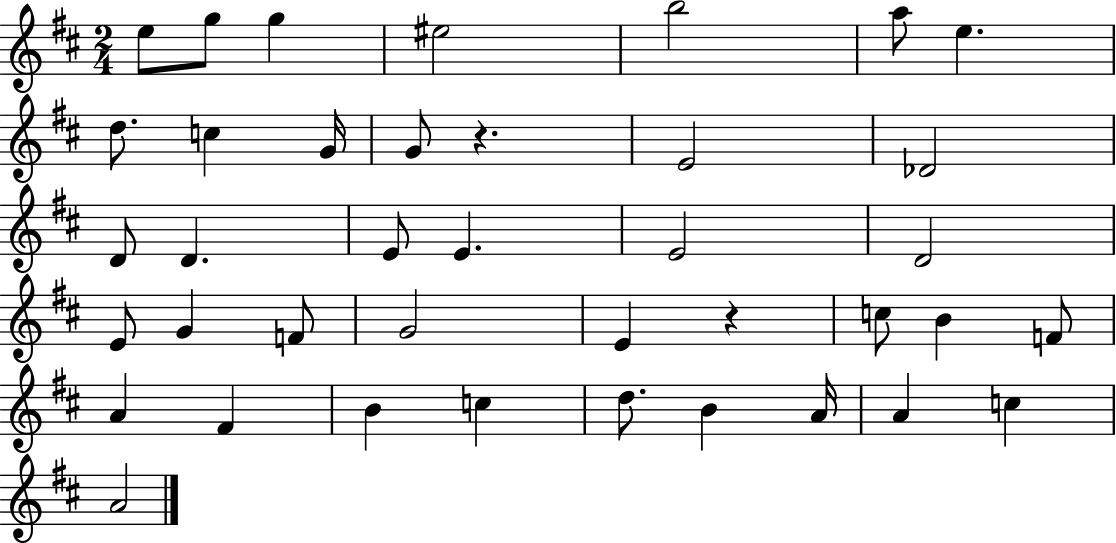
E5/e G5/e G5/q E#5/h B5/h A5/e E5/q. D5/e. C5/q G4/s G4/e R/q. E4/h Db4/h D4/e D4/q. E4/e E4/q. E4/h D4/h E4/e G4/q F4/e G4/h E4/q R/q C5/e B4/q F4/e A4/q F#4/q B4/q C5/q D5/e. B4/q A4/s A4/q C5/q A4/h